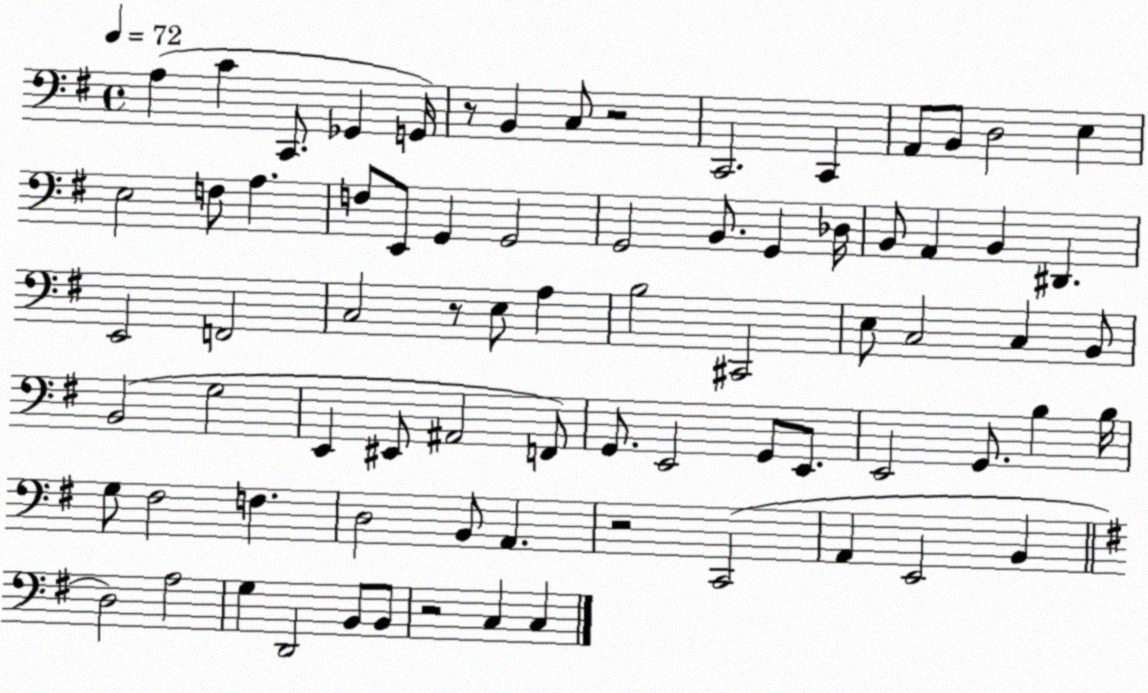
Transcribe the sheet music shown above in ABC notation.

X:1
T:
M:C
L:1/8
Q:1/4=72
K:G clef=bass
(A,2 C2 C,,3/2 _G,,2 =G,,/2) | z B,,2 C, z4 | C,,6 C,,2 | A,, B,, D,4 E,2 |
E,4 =F, A,3 | =F, E,, G,,2 G,,4 | G,,4 B,,3/2 G,,2 _D,/2 | B,, A,,2 B,,2 ^D,,3 |
E,,4 =F,,4 | C,4 z E, A,2 | B,4 ^C,,4 | E, C,4 C,2 B,, |
(B,,4 G,4 | E,,2 ^E,, ^A,,4 =F,,) | G,,3/2 E,,4 G,, E,,3/2 | E,,4 G,,3/2 B,2 B,/2 |
G, F,4 =F,3 | D,4 B,, A,,3 | z4 (C,,4 | A,,2 E,,4 B,,2 ||
K:Em clef=bass
D,4) A,4 | G,2 D,,4 B,, B,, | z4 C,2 C,2 |]